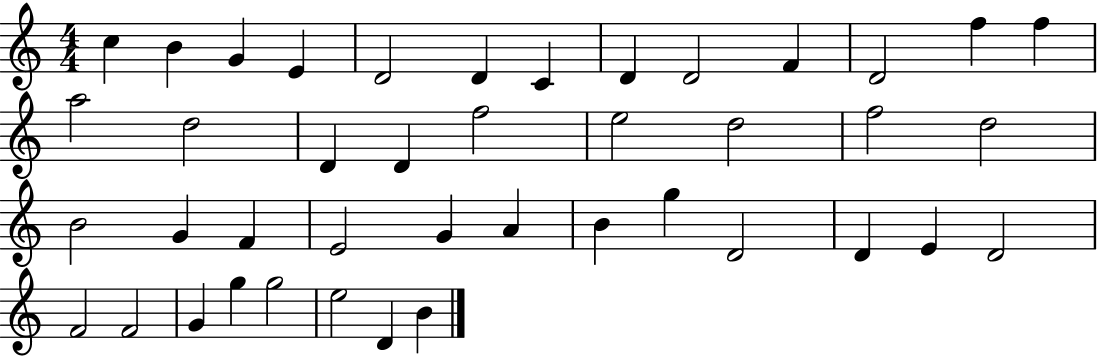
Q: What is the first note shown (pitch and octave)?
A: C5